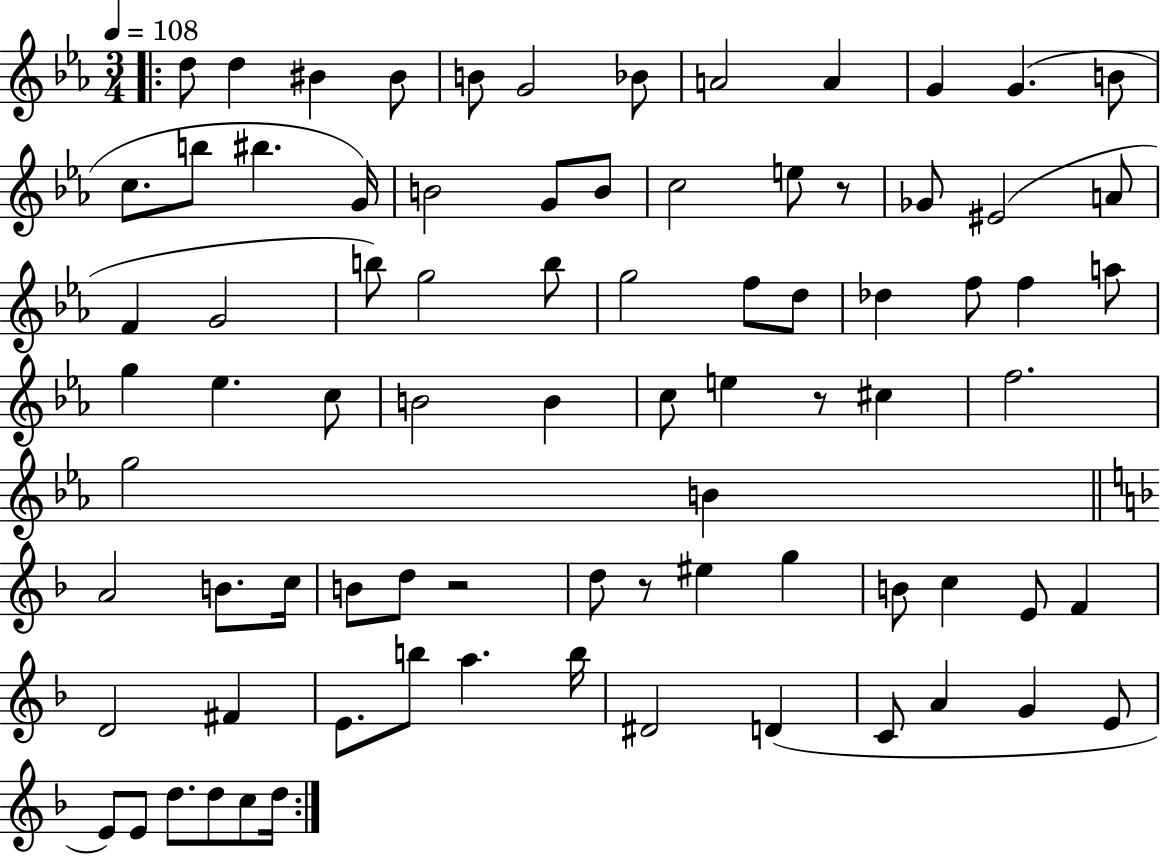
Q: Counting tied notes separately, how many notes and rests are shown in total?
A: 81